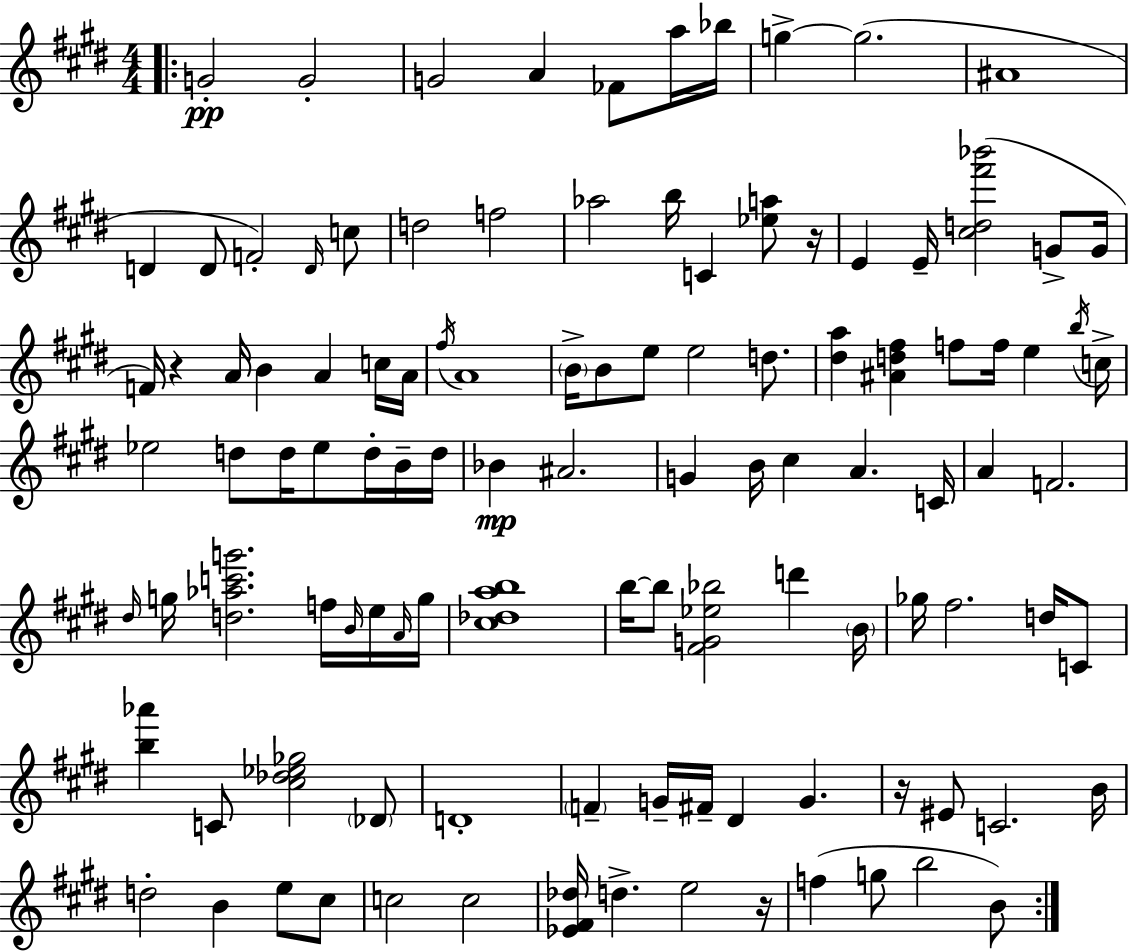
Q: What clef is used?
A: treble